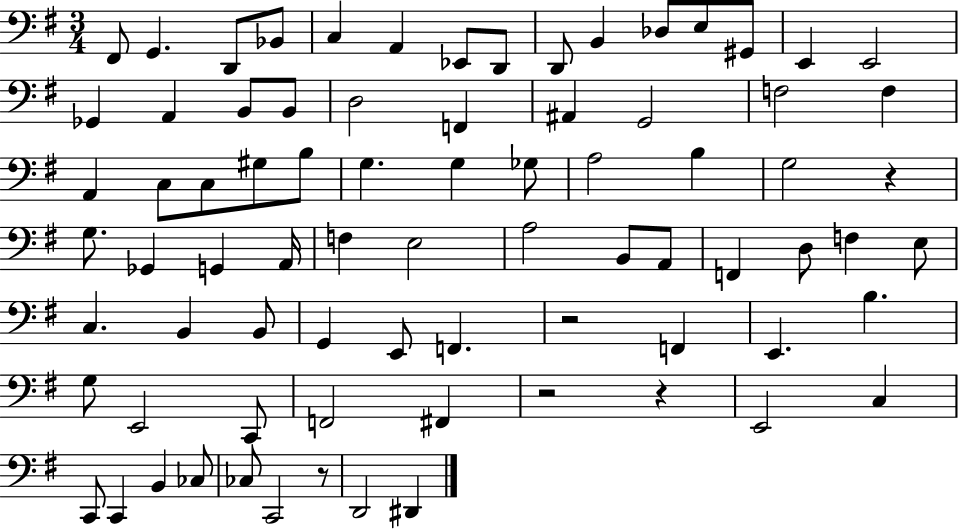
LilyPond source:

{
  \clef bass
  \numericTimeSignature
  \time 3/4
  \key g \major
  fis,8 g,4. d,8 bes,8 | c4 a,4 ees,8 d,8 | d,8 b,4 des8 e8 gis,8 | e,4 e,2 | \break ges,4 a,4 b,8 b,8 | d2 f,4 | ais,4 g,2 | f2 f4 | \break a,4 c8 c8 gis8 b8 | g4. g4 ges8 | a2 b4 | g2 r4 | \break g8. ges,4 g,4 a,16 | f4 e2 | a2 b,8 a,8 | f,4 d8 f4 e8 | \break c4. b,4 b,8 | g,4 e,8 f,4. | r2 f,4 | e,4. b4. | \break g8 e,2 c,8 | f,2 fis,4 | r2 r4 | e,2 c4 | \break c,8 c,4 b,4 ces8 | ces8 c,2 r8 | d,2 dis,4 | \bar "|."
}